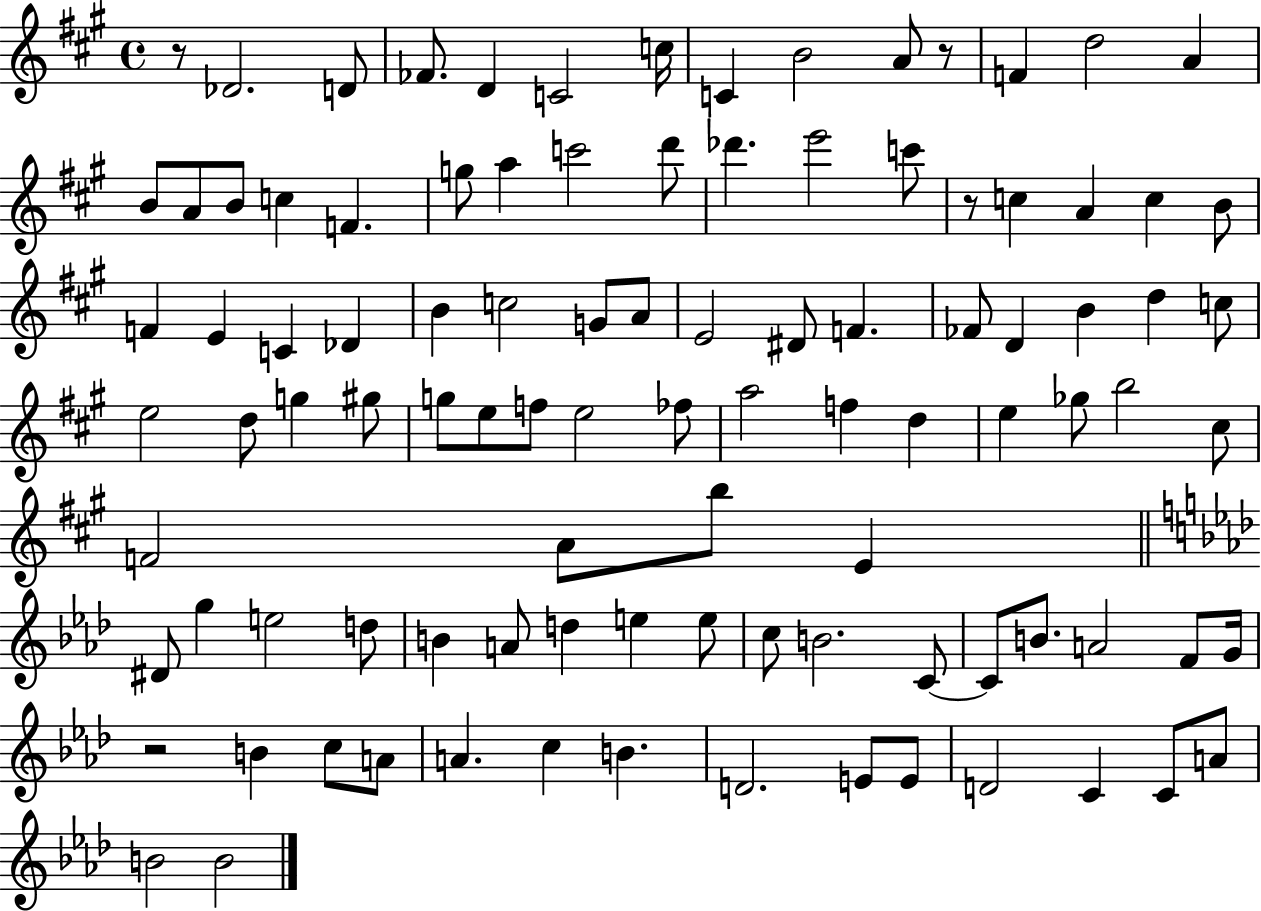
X:1
T:
M:C
L:1/8
K:A
z _D6 =D | _F3/2 D2 =C4 =c/2 | =C2 B4 A z | =F2 d4 A2 |
B A B =c2 =F3 | =g a2 =c'4 d' | _d'3 e'4 =c' | z =c2 A2 =c2 B |
=F2 E2 =C2 _D2 | B2 =c4 =G A | E4 ^D =F3 | _F D2 B2 d2 =c |
e4 d =g2 ^g | =g e =f e4 _f | a4 =f2 d2 | e2 _g b4 c |
=F4 A b E2 ||
K:Ab
^D g2 =e4 =d | =B2 =A =d2 =e2 =e | c =B6 C- | C =B3/2 =A4 F G/2 |
z4 =B2 c =A | =A3 c2 =B3 | =D6 =E =E | =D4 C2 C =A |
=B4 =B4 |]